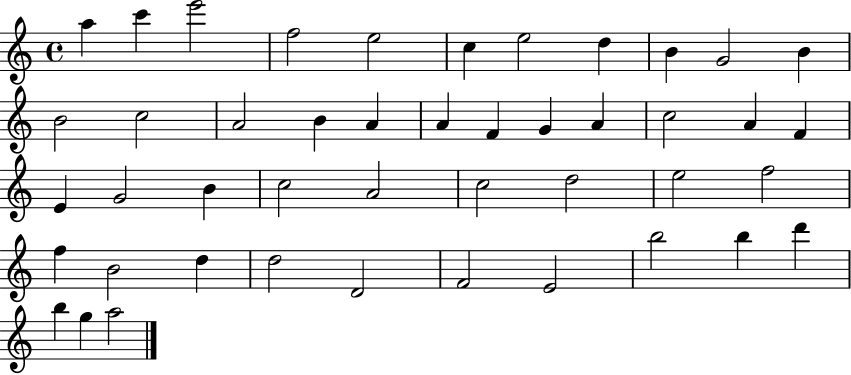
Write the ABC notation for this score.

X:1
T:
M:C
L:1/8
K:C
a2 c'2 e'4 | f4 e4 | c2 e4 d2 | B2 G4 B2 |
B4 c4 | A4 B2 A2 | A2 F2 G2 A2 | c4 A2 F2 |
E2 G4 B2 | c4 A4 | c4 d4 | e4 f4 |
f2 B4 d2 | d4 D4 | F4 E4 | b4 b2 d'2 |
b2 g2 a4 |]